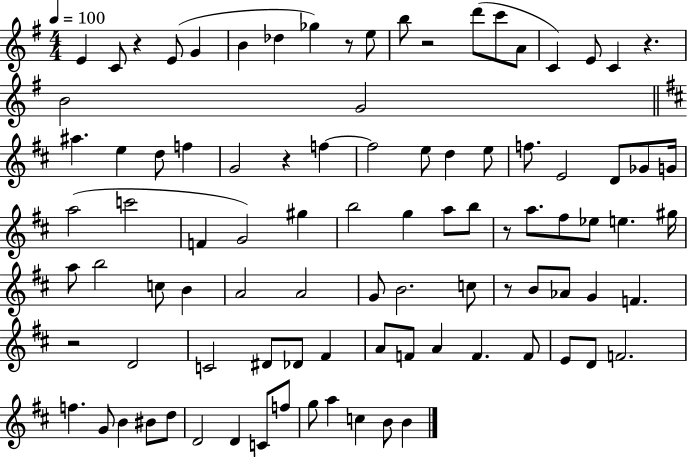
E4/q C4/e R/q E4/e G4/q B4/q Db5/q Gb5/q R/e E5/e B5/e R/h D6/e C6/e A4/e C4/q E4/e C4/q R/q. B4/h G4/h A#5/q. E5/q D5/e F5/q G4/h R/q F5/q F5/h E5/e D5/q E5/e F5/e. E4/h D4/e Gb4/e G4/s A5/h C6/h F4/q G4/h G#5/q B5/h G5/q A5/e B5/e R/e A5/e. F#5/e Eb5/e E5/q. G#5/s A5/e B5/h C5/e B4/q A4/h A4/h G4/e B4/h. C5/e R/e B4/e Ab4/e G4/q F4/q. R/h D4/h C4/h D#4/e Db4/e F#4/q A4/e F4/e A4/q F4/q. F4/e E4/e D4/e F4/h. F5/q. G4/e B4/q B#4/e D5/e D4/h D4/q C4/e F5/e G5/e A5/q C5/q B4/e B4/q